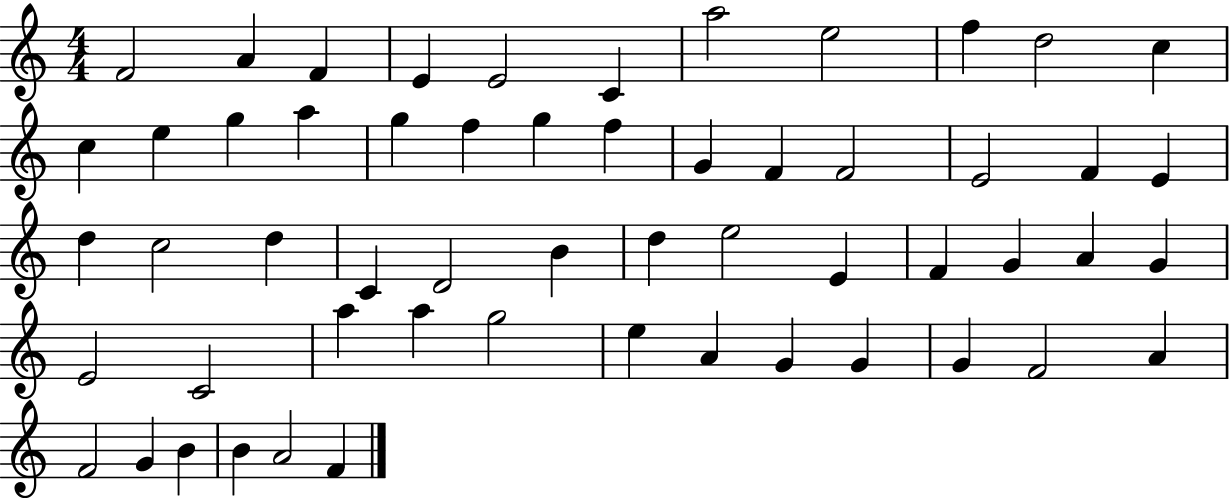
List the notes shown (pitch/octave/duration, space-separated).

F4/h A4/q F4/q E4/q E4/h C4/q A5/h E5/h F5/q D5/h C5/q C5/q E5/q G5/q A5/q G5/q F5/q G5/q F5/q G4/q F4/q F4/h E4/h F4/q E4/q D5/q C5/h D5/q C4/q D4/h B4/q D5/q E5/h E4/q F4/q G4/q A4/q G4/q E4/h C4/h A5/q A5/q G5/h E5/q A4/q G4/q G4/q G4/q F4/h A4/q F4/h G4/q B4/q B4/q A4/h F4/q